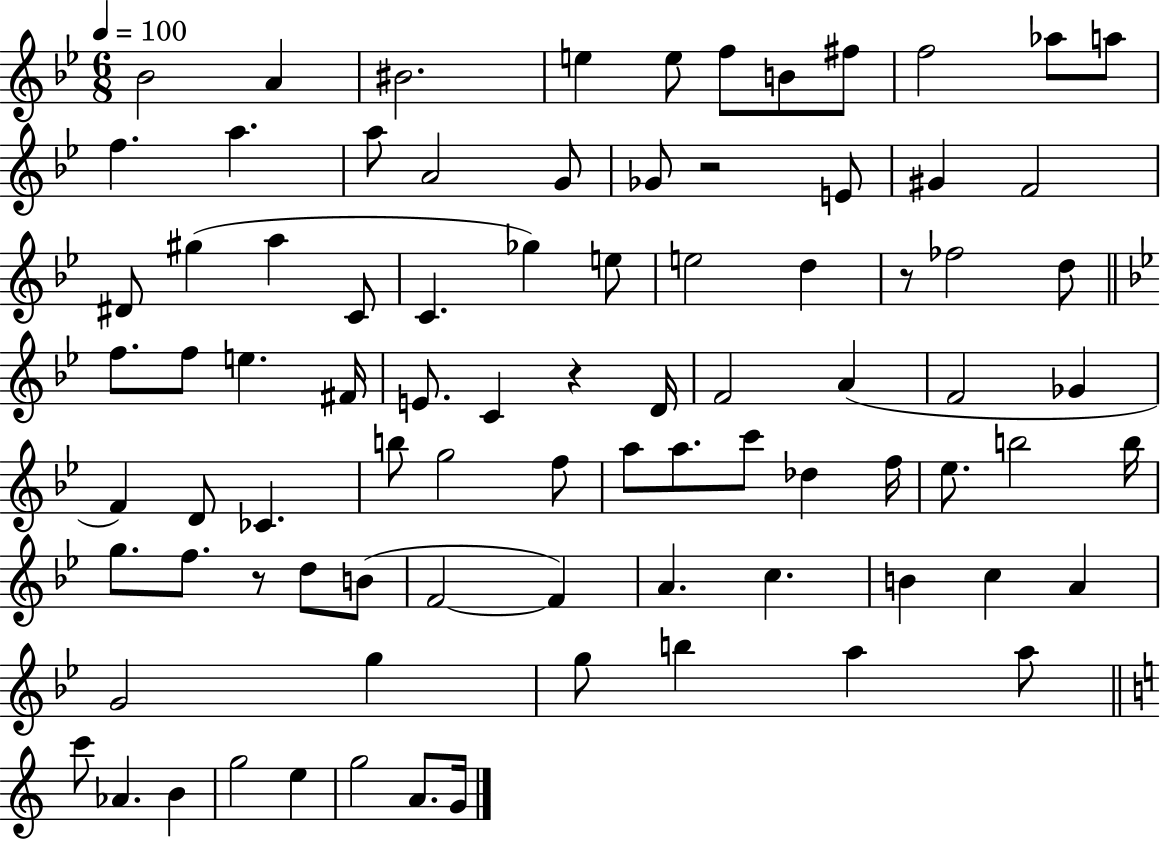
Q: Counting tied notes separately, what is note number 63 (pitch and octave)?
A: A4